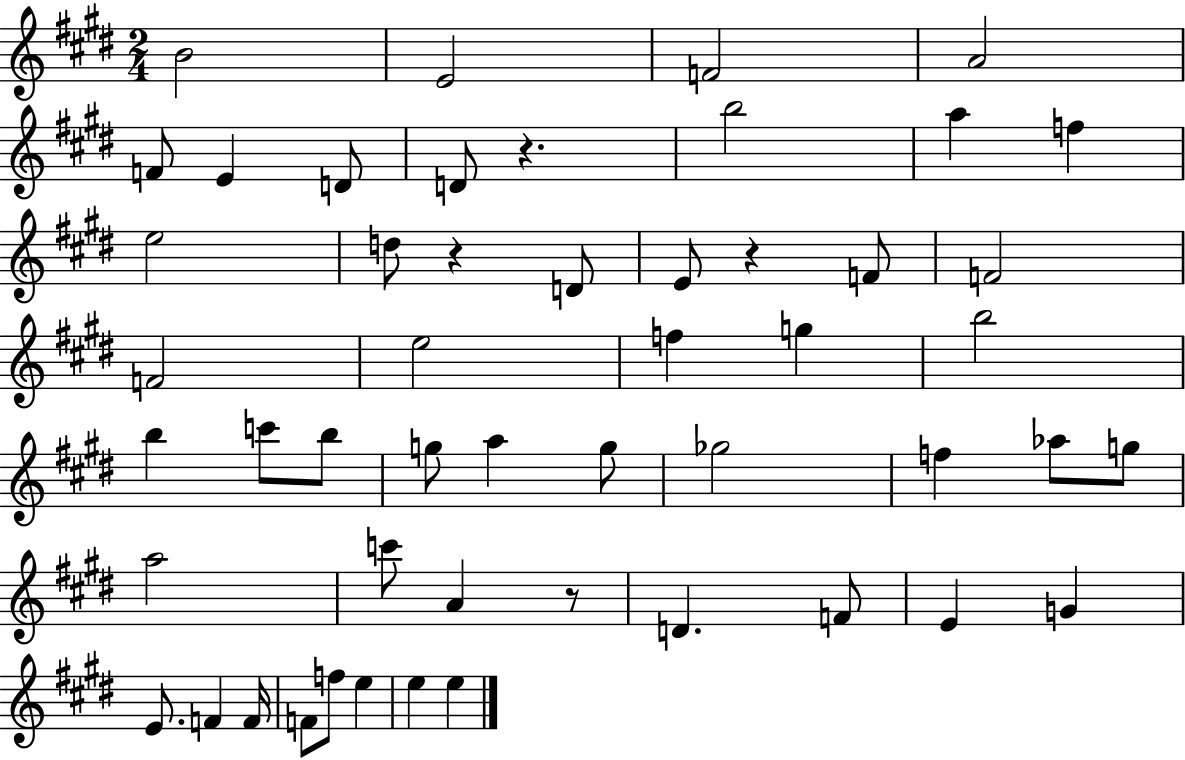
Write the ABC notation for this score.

X:1
T:
M:2/4
L:1/8
K:E
B4 | E4 | =F4 | A4 |
=F E2 =D | =D z3 | b4 | a2 =f2 |
e4 | =d z2 =D | E z2 =F | =F4 |
=F4 | e4 | =f2 =g2 | b4 |
b2 =c' b | =g a2 =g | _g4 | =f2 _a =g |
a4 | =c' A2 z | =D3 =F | E2 =G2 |
E3/2 =F2 =F/2 | =F =f e2 | e2 e2 |]